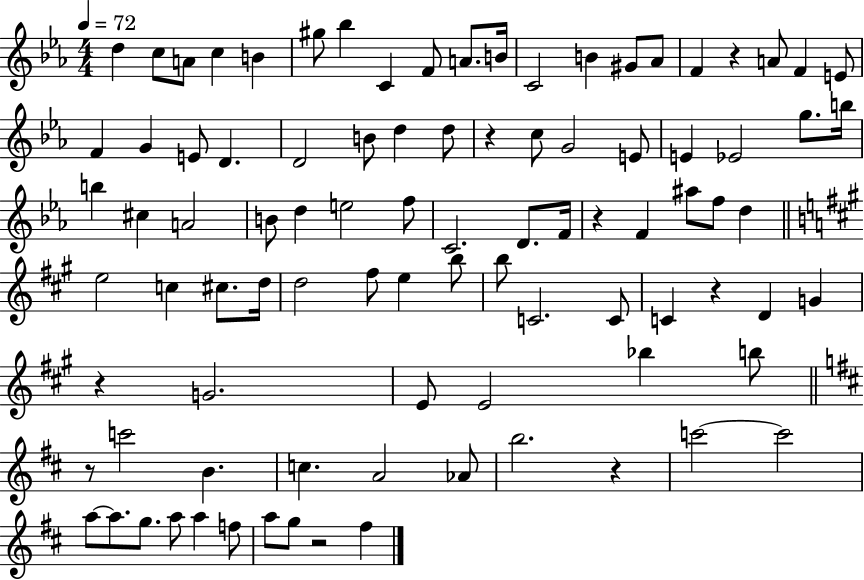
X:1
T:
M:4/4
L:1/8
Q:1/4=72
K:Eb
d2 c =A c2 =B2 | ^g b2 C2 F =A3/2 =B/2 | C4 =B2 ^G A | F2 z2 =A F2 =E |
F2 G2 =E D3 | D4 =B d2 d | z2 c G4 =E | =E2 _E4 g3/2 =b/2 |
=b2 ^c2 =A4 | =B d2 =e4 f | C6 D3/2 F/2 | z2 F2 ^a f d2 ||
K:A
e4 =c2 ^c3/2 d/2 | d4 f e2 b | b =C6 =C | =C2 z2 D2 =G2 |
z2 =G6 | E E4 _b2 =b ||
K:D
z =c'4 B3 | =c3 A4 _A | b6 z2 | =c'4- =c'4 |
a- a3/2 g3/2 a a2 =f | a g z4 f2 |]